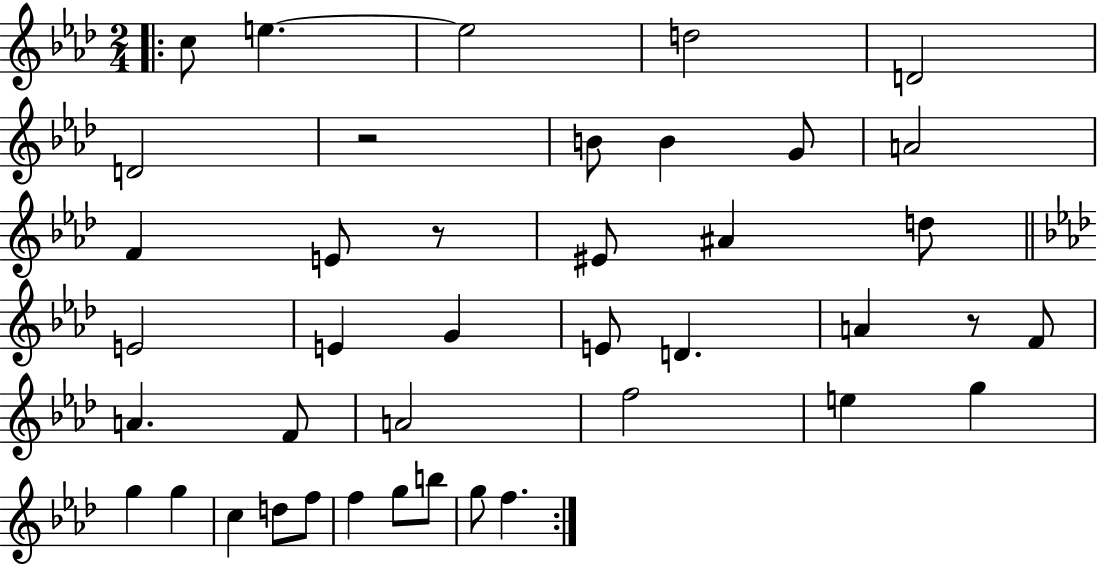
C5/e E5/q. E5/h D5/h D4/h D4/h R/h B4/e B4/q G4/e A4/h F4/q E4/e R/e E#4/e A#4/q D5/e E4/h E4/q G4/q E4/e D4/q. A4/q R/e F4/e A4/q. F4/e A4/h F5/h E5/q G5/q G5/q G5/q C5/q D5/e F5/e F5/q G5/e B5/e G5/e F5/q.